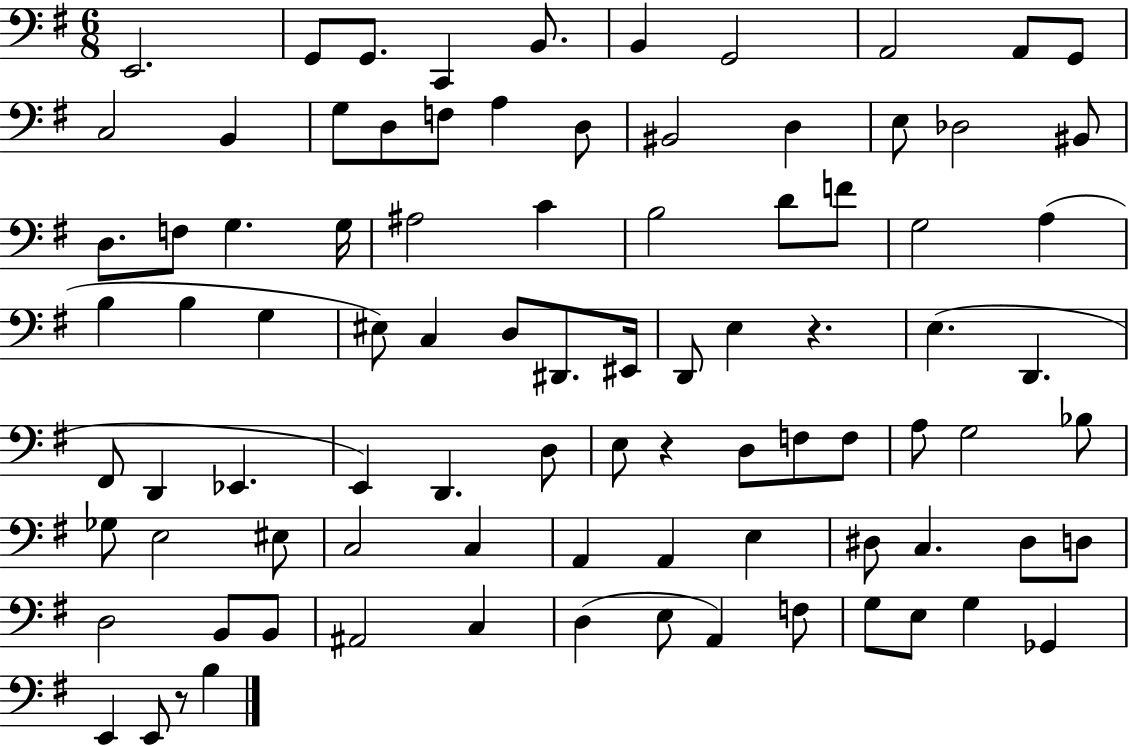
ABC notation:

X:1
T:
M:6/8
L:1/8
K:G clef=bass
E,,6 | G,, G,,3/2 C,,2 B,,3/2 | B,,2 G,,4 | A,,4 A,, G,, |
C,4 B,,2 | G, D, =F, A,2 D, | ^B,,4 D,2 | E, _D,4 ^B,, |
D,3/2 =F, G,3 G,/2 | ^A,4 C2 | B,4 D =F | G,4 (A,2 |
B,2 B,2 G,2 | ^E,) C,2 D, ^D,,3/2 ^E,,/2 | D,, E,2 z3 | (E,3 D,,3 |
F,, D,,2 _E,,3 | E,,2) D,,3 D, | E, z2 D, =F, =F, | A, G,4 _B, |
_G, E,4 ^E, | C,4 C,2 | A,,2 A,,2 E,2 | ^D, C,3 ^D, =D, |
D,4 B,, B,, | ^A,,4 C,2 | (D,2 E, A,,2) =F, | G, E, G,2 _G,,2 |
E,,2 E,, z B,2 |]